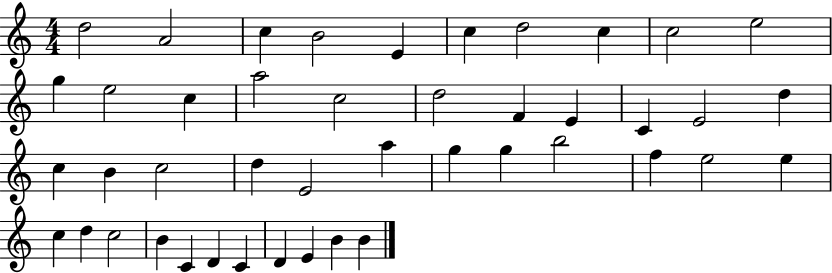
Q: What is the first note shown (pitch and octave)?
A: D5